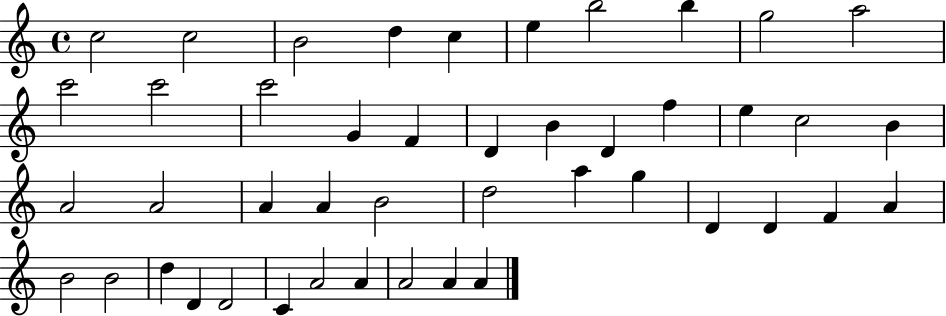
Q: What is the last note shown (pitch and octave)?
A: A4